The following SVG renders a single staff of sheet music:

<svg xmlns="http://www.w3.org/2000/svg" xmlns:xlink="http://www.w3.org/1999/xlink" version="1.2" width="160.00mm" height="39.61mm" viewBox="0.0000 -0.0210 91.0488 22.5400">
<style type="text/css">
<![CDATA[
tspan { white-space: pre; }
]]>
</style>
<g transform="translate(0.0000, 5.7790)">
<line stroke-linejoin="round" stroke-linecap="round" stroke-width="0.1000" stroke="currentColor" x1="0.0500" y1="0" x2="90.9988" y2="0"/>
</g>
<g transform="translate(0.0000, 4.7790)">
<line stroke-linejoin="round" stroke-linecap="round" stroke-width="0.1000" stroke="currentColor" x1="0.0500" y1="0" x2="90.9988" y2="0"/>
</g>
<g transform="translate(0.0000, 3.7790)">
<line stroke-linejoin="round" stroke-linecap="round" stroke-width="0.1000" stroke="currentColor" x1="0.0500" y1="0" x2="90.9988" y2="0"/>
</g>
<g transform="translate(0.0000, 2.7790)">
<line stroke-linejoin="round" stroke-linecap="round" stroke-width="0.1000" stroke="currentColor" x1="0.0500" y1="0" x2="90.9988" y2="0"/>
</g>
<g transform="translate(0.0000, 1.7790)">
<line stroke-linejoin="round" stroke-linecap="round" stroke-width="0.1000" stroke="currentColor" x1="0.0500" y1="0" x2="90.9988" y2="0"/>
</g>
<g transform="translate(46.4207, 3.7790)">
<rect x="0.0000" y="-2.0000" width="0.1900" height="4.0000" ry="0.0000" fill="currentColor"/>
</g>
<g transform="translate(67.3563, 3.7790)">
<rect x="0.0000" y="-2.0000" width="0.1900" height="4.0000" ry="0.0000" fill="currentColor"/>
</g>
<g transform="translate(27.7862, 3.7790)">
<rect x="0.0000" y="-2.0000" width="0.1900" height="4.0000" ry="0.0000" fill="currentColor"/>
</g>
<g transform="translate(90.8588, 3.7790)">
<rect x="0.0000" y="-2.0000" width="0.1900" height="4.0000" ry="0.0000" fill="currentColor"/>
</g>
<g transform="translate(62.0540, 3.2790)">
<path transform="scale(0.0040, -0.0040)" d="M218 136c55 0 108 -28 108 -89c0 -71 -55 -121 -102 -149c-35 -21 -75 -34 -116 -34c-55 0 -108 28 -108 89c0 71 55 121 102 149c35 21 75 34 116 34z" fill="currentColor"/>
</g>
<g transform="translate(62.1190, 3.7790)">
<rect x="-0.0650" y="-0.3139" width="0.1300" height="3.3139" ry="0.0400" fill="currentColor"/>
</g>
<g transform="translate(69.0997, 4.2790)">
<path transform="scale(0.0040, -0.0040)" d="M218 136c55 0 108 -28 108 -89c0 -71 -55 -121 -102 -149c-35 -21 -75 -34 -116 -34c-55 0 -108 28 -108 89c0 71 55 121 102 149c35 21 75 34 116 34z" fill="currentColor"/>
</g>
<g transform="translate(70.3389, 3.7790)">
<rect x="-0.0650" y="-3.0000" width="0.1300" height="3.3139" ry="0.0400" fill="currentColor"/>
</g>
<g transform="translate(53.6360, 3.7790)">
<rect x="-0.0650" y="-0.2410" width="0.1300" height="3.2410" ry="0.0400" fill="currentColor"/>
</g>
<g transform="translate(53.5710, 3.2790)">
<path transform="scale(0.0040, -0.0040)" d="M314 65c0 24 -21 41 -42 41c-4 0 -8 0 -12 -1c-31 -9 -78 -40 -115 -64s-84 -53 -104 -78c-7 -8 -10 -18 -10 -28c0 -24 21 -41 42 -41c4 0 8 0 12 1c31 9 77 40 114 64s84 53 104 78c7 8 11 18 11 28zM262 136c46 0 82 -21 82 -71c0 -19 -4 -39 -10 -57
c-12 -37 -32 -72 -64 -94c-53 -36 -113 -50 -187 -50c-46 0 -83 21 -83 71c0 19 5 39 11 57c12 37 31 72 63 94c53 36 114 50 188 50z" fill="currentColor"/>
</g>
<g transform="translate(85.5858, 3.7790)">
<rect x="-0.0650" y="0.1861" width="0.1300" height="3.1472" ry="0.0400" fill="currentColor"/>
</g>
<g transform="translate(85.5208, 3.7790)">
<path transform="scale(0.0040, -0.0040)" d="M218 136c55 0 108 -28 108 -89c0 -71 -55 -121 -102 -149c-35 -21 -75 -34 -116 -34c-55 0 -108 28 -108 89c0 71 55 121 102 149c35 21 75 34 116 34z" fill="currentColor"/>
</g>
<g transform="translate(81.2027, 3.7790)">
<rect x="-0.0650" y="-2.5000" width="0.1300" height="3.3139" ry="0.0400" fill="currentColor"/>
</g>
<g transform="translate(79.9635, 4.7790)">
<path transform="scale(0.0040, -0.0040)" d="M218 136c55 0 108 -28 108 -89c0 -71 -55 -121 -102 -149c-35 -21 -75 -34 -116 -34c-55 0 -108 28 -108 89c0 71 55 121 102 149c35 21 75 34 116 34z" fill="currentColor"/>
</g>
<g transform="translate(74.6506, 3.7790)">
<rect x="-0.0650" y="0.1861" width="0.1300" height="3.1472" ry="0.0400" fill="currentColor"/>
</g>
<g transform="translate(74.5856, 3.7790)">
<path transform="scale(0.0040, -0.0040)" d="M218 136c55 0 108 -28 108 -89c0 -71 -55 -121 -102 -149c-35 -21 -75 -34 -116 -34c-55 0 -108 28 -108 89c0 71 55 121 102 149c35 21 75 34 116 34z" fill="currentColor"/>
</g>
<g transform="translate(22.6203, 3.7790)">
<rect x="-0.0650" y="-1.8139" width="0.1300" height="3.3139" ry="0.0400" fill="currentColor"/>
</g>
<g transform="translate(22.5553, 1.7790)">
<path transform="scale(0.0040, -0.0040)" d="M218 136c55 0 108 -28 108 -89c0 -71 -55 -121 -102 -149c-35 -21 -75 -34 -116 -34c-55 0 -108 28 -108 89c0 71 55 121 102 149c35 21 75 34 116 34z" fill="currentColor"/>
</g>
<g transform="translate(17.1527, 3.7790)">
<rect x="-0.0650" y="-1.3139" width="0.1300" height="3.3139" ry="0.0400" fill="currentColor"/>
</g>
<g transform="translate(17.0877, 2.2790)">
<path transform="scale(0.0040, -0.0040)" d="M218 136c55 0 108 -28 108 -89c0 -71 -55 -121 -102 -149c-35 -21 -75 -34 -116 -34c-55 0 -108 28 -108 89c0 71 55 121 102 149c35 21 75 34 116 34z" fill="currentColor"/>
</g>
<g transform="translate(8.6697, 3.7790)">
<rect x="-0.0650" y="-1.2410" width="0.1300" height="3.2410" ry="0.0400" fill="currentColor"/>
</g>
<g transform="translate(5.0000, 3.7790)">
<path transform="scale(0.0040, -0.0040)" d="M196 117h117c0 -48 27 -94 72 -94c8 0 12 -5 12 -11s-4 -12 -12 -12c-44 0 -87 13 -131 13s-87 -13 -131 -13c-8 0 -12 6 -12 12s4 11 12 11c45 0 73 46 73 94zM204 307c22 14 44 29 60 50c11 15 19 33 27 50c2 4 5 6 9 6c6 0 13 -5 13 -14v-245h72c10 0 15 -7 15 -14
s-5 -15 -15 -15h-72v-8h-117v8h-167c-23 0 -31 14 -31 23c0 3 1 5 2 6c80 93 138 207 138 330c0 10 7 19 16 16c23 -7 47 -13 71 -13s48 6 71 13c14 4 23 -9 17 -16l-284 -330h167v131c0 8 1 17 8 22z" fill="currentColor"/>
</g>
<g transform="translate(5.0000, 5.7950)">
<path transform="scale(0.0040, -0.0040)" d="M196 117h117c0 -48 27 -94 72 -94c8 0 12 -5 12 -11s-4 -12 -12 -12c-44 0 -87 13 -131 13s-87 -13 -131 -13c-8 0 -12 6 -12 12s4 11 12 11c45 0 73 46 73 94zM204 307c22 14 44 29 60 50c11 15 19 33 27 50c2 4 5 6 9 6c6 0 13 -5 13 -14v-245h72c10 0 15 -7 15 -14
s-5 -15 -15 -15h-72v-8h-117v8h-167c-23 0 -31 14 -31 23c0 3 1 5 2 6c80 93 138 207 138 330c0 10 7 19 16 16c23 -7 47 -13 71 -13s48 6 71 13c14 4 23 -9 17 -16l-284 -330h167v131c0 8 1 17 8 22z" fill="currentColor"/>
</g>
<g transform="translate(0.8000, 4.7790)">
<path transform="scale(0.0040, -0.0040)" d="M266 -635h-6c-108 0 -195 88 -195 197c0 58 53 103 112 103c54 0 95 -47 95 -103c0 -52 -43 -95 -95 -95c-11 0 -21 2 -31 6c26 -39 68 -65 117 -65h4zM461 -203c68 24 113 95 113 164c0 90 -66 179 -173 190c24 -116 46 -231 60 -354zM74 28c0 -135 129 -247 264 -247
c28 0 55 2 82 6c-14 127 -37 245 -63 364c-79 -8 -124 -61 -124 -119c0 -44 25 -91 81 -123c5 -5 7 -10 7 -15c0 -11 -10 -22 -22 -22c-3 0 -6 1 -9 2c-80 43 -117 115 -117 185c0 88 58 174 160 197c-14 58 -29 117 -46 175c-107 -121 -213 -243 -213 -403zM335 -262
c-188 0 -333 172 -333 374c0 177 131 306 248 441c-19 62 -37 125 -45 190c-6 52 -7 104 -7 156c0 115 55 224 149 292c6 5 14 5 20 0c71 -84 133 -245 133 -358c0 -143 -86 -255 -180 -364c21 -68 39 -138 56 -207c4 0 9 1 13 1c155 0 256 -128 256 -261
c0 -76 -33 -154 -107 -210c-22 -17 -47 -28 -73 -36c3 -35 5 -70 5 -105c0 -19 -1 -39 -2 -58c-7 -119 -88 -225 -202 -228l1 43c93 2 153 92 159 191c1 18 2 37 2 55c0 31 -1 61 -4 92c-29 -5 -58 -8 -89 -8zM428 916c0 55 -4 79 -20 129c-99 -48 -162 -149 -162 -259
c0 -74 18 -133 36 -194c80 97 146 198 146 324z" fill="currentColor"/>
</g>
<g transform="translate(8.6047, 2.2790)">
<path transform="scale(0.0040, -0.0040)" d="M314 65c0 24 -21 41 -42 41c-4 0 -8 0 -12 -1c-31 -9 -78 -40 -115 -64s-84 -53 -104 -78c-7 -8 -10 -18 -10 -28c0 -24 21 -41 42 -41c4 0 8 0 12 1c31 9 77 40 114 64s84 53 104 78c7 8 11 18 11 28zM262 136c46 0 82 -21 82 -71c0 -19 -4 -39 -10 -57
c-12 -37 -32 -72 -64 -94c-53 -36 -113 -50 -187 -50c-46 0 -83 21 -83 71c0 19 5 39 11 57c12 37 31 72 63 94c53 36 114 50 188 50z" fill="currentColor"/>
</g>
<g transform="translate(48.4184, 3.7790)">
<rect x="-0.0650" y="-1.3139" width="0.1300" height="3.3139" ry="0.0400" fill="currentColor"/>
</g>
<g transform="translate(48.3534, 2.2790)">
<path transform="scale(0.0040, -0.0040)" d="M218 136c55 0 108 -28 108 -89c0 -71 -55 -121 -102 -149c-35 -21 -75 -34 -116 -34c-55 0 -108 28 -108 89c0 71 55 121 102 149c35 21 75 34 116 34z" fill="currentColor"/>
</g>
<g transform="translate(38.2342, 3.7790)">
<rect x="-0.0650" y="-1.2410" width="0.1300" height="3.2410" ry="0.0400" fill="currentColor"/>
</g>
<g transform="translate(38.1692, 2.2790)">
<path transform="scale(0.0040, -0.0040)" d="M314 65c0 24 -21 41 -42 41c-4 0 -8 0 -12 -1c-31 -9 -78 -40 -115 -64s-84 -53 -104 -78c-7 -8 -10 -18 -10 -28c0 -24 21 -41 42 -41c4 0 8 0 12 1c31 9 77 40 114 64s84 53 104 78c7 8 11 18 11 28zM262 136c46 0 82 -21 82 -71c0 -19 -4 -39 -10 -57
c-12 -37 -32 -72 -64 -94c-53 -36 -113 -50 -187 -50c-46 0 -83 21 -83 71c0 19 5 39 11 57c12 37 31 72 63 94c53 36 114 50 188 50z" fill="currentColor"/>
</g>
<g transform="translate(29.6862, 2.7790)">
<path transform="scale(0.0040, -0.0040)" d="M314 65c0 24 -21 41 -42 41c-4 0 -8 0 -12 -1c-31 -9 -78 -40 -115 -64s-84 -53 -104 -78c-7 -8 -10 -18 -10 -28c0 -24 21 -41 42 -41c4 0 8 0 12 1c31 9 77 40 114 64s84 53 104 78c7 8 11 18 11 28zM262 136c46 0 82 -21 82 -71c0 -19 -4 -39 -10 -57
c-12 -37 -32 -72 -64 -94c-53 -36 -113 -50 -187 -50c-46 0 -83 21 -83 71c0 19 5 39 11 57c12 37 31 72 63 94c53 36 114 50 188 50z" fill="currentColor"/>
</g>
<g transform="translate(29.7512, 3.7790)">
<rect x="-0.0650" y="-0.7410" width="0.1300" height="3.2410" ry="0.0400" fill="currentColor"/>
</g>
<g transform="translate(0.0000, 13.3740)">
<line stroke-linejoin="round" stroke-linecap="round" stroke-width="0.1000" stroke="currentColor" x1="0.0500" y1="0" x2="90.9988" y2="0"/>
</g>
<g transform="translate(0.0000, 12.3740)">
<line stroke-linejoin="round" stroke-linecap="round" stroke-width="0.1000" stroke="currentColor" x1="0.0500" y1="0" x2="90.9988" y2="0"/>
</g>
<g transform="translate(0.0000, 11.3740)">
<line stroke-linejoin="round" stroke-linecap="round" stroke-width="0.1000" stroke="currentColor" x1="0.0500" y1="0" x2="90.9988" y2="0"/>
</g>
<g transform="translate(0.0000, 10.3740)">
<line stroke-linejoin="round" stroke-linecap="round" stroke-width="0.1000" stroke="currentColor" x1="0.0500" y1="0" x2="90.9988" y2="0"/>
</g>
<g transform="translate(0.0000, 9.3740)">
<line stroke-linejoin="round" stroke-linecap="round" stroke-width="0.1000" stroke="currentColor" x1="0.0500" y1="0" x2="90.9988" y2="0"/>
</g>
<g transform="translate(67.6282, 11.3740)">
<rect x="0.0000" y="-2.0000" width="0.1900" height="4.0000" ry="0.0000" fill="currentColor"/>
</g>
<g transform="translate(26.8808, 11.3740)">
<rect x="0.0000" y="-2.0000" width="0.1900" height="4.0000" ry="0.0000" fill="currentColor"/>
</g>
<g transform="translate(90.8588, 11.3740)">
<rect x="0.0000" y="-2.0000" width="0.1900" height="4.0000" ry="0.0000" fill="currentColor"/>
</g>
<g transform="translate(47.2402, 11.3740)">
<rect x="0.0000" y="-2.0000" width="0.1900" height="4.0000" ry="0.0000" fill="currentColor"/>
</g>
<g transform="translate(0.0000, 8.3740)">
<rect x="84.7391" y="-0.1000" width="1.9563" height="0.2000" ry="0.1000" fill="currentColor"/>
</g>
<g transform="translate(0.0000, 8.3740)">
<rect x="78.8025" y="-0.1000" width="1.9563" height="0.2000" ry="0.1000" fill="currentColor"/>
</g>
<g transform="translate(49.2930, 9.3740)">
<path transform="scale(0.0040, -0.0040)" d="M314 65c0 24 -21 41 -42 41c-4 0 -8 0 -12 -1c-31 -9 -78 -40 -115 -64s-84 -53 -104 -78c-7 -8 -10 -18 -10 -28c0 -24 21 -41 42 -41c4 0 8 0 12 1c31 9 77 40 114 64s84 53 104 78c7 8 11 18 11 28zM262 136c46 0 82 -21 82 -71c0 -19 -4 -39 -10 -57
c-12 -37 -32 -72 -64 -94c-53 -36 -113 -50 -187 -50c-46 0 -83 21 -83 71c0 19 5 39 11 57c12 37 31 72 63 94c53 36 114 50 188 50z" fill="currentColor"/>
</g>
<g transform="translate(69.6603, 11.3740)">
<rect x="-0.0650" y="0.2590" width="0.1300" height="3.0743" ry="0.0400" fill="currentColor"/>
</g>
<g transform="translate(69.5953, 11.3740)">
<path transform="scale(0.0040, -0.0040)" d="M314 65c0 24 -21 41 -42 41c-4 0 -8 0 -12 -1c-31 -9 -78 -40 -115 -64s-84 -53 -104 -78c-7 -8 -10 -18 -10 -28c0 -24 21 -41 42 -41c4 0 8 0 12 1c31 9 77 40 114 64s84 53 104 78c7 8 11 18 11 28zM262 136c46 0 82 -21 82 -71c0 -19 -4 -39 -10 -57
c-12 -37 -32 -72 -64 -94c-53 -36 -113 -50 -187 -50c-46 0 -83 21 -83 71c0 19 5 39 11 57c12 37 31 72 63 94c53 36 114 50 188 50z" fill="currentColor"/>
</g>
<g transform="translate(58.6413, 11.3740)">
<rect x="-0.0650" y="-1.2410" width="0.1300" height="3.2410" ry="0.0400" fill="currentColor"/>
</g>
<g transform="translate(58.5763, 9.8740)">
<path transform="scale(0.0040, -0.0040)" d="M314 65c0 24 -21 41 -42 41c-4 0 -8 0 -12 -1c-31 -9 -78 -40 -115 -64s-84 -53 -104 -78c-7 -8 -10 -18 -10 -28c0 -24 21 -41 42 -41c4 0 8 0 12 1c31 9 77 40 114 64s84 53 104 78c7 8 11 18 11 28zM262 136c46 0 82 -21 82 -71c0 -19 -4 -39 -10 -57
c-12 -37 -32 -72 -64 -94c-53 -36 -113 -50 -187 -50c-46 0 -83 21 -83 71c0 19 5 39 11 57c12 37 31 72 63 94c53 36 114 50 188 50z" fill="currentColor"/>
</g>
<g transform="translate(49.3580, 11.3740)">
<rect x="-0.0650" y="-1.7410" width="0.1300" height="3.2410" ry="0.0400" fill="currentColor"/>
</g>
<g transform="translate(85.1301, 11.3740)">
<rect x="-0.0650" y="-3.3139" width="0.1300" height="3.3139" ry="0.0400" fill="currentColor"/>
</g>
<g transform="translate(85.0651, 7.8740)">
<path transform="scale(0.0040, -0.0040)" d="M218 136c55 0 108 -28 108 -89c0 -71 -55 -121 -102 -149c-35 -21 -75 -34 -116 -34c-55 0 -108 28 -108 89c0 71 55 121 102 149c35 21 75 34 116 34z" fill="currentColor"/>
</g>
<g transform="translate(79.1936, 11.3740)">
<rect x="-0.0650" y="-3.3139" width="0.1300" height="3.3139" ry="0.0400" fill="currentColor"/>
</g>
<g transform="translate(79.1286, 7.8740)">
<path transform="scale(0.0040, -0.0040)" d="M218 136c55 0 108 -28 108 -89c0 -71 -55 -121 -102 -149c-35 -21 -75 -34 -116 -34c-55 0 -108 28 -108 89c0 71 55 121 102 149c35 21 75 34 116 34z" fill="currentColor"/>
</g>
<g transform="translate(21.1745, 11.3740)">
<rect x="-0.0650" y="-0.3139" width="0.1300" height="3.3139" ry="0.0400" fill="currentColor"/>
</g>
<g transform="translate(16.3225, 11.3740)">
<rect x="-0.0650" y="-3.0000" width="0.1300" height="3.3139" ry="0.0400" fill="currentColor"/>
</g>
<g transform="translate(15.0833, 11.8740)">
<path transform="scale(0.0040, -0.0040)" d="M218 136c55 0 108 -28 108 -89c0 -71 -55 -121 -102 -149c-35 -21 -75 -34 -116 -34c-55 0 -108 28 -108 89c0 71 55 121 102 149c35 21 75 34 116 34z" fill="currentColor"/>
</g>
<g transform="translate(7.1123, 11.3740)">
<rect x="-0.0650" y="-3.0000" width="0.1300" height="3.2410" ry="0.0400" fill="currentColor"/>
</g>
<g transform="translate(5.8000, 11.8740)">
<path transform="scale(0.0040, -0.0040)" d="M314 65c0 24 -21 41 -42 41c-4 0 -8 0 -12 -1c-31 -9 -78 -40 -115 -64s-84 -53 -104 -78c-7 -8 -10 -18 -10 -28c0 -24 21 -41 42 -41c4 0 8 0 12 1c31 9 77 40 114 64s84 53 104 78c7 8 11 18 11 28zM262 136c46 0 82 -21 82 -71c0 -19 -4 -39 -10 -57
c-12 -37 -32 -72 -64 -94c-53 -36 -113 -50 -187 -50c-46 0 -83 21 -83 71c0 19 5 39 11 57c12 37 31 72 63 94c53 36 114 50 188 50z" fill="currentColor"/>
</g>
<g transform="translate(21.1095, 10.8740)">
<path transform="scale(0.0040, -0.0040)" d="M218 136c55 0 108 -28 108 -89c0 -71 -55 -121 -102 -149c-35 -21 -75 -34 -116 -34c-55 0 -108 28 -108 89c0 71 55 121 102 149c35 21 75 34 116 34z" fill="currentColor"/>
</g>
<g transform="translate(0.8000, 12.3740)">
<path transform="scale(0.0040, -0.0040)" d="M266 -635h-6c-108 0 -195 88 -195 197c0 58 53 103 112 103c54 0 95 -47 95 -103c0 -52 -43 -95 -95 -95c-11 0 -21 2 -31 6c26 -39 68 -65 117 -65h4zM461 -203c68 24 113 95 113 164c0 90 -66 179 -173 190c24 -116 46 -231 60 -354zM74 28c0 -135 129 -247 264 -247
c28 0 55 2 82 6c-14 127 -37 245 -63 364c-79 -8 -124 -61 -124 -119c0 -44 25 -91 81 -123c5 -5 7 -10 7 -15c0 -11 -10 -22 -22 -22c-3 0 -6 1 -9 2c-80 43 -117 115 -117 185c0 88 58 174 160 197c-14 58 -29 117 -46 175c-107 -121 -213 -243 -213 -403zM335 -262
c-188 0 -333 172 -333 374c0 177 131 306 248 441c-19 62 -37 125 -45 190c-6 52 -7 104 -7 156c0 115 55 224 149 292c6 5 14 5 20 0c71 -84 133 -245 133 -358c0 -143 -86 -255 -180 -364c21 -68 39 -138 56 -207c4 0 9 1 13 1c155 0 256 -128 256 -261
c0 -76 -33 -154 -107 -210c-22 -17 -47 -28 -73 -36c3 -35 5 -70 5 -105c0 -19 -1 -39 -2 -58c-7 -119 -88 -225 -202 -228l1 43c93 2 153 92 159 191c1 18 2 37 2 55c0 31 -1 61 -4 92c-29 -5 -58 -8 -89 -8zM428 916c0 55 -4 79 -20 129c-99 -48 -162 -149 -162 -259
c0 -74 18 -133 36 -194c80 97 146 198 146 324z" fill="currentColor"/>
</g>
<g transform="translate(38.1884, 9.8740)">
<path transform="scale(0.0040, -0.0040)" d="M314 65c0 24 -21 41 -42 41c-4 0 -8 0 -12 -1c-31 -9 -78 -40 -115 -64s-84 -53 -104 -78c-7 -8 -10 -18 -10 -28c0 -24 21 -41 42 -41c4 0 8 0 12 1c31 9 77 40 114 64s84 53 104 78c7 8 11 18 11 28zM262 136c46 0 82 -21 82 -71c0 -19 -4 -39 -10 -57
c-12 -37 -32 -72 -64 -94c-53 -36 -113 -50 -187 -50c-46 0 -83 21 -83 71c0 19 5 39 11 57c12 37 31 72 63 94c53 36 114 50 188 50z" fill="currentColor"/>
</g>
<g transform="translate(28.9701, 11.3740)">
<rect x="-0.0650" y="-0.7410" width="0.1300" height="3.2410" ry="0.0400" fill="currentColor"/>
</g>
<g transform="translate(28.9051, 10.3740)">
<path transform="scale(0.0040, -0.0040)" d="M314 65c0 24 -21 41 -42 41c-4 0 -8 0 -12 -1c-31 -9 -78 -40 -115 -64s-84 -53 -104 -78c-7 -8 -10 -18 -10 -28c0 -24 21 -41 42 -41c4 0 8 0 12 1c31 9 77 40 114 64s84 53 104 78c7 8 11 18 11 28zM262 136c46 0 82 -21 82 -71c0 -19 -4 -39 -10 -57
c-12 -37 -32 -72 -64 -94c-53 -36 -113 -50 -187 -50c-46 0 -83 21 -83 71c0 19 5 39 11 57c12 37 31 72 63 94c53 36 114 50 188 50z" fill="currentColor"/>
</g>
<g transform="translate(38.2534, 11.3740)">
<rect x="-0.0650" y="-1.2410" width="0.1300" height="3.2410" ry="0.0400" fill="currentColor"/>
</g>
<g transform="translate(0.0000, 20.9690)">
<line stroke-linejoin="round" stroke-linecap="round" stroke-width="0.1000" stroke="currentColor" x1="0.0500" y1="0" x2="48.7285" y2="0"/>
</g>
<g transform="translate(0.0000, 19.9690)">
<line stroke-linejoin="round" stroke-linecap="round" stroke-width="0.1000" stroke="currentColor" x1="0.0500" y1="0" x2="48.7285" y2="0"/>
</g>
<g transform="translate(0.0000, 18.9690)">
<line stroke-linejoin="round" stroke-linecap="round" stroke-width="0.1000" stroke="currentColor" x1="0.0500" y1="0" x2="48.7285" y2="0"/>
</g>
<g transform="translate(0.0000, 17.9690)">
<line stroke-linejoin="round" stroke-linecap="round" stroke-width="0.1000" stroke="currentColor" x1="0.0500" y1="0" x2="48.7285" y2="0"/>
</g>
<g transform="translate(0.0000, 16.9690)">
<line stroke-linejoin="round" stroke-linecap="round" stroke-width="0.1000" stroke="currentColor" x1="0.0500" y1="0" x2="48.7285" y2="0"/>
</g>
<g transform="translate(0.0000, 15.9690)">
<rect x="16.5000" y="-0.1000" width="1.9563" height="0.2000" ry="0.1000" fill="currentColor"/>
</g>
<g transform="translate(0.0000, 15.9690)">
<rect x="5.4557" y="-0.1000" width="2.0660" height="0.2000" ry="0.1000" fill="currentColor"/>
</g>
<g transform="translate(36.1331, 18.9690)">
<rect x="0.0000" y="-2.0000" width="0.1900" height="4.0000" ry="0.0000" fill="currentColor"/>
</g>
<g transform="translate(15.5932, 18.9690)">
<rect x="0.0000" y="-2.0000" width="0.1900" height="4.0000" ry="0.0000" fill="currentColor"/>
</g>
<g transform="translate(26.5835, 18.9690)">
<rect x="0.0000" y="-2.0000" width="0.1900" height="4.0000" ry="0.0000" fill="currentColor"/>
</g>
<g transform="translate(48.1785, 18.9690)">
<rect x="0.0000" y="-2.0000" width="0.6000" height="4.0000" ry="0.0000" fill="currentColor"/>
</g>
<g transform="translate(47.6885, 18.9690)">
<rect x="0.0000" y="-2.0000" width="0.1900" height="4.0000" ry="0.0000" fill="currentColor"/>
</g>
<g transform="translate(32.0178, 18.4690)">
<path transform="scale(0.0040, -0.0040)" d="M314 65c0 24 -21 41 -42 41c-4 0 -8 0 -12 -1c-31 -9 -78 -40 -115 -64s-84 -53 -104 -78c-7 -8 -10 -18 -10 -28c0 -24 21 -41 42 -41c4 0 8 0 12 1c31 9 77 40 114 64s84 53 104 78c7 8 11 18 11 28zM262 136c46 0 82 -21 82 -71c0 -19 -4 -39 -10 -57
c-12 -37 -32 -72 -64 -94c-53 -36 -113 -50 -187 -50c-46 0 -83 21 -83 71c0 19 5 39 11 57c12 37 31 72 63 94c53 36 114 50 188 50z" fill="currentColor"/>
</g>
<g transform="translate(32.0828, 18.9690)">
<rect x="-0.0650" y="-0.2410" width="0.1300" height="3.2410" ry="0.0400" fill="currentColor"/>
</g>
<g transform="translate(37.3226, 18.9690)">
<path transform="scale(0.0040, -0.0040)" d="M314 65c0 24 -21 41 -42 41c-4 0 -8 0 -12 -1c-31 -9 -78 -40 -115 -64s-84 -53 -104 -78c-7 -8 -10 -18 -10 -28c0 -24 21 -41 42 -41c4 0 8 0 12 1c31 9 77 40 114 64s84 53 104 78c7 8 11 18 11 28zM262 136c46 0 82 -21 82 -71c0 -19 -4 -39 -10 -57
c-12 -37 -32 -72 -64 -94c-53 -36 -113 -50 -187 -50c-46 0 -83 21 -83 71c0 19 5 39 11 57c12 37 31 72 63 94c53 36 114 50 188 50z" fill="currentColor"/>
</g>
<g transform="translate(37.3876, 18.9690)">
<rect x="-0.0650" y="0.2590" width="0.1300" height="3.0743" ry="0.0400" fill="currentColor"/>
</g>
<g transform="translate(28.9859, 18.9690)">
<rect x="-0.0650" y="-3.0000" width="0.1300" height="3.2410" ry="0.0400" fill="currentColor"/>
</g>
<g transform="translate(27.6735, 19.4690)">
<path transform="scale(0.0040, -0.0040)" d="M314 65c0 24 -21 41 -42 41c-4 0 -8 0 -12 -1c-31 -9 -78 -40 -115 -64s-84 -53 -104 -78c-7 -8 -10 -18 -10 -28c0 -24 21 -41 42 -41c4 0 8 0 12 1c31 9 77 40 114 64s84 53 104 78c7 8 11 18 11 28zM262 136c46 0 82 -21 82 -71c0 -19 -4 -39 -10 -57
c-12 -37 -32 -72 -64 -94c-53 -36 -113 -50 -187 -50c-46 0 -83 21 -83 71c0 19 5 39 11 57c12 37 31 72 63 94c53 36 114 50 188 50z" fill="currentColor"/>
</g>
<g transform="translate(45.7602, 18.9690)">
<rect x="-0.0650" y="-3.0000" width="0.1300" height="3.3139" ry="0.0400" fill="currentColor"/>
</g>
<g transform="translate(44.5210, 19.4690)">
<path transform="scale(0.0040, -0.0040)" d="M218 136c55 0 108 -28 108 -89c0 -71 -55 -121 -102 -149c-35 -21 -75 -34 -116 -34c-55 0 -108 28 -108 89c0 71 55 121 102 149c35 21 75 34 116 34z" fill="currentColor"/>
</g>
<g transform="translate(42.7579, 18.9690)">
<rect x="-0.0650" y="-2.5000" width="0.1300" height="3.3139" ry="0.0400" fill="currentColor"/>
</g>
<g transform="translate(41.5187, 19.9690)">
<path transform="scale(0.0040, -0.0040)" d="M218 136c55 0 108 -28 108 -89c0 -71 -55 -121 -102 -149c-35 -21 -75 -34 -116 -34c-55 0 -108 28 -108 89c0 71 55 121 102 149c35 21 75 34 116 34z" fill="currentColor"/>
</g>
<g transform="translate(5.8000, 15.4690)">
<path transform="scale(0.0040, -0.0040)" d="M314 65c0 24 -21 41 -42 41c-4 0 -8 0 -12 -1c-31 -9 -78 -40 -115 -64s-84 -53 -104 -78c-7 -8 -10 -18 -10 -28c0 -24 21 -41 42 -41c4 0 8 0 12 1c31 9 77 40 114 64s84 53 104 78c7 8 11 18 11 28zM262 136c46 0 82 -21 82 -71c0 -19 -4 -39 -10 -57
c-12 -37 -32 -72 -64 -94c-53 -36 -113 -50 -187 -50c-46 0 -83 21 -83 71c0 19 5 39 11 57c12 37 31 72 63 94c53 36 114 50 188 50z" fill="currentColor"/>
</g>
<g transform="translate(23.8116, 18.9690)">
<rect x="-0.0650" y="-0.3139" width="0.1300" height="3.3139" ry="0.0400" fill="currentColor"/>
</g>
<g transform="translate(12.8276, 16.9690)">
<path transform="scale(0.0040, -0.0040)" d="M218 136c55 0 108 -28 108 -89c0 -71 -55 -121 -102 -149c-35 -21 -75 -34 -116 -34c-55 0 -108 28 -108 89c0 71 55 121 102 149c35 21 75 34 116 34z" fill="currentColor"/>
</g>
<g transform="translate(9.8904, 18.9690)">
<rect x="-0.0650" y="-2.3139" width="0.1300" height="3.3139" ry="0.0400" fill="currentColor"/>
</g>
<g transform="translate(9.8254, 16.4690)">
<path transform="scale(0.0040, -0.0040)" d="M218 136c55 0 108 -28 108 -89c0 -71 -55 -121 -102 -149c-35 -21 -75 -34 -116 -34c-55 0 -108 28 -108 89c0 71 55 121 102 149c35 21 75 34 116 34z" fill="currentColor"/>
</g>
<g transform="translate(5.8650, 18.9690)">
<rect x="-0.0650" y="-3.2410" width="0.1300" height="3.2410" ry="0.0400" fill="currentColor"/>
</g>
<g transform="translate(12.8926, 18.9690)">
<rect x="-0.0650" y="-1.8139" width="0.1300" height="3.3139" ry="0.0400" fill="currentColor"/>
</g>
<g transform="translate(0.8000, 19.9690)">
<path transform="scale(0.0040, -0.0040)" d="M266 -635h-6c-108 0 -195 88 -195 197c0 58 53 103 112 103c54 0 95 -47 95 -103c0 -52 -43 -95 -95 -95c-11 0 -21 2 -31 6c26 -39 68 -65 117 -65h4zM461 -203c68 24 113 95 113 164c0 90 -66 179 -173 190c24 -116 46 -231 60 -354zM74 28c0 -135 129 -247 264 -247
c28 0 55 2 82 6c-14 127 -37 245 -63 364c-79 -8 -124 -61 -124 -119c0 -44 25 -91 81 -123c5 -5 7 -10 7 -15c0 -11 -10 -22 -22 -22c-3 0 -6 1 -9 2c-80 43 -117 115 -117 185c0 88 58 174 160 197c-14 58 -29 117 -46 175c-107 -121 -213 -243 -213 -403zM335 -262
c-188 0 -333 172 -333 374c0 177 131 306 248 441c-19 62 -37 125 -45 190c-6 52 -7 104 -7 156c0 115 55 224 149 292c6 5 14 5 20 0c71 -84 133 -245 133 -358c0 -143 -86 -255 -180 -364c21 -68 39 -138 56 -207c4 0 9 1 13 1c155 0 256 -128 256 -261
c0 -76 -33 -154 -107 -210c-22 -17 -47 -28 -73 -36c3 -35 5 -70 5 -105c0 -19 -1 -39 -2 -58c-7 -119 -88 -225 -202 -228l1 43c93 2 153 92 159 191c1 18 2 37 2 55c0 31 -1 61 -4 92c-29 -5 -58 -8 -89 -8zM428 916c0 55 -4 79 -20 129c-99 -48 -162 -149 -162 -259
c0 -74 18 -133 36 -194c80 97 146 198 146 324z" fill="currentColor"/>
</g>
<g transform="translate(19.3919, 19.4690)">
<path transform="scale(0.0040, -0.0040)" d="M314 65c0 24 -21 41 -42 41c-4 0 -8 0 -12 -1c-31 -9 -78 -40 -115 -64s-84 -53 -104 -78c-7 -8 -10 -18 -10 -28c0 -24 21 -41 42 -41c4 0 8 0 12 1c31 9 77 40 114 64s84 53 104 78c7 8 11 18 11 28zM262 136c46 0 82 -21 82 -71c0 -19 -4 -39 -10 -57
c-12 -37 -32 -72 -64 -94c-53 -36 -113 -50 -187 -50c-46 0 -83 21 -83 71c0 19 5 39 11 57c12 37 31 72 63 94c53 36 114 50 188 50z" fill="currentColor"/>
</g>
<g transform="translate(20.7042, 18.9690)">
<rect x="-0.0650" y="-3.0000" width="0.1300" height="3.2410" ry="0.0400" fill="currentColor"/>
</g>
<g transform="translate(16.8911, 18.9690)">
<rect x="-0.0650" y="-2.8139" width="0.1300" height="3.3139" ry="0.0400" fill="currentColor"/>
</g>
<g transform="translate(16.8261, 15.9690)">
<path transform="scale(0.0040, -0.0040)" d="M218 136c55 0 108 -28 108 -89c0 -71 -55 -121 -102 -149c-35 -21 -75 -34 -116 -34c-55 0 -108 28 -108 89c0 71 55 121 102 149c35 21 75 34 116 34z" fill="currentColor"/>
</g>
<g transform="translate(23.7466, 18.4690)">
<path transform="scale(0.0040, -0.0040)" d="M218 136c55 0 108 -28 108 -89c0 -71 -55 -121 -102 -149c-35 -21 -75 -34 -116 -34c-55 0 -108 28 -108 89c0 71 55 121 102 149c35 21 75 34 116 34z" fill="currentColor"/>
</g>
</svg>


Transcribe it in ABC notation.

X:1
T:
M:4/4
L:1/8
K:C
e4 e2 f2 | d4 e4 | e2 c4 c2 | A2 B2 G2 B2 |
A4 A2 c2 | d4 e4 | f4 e4 | B4 b2 b2 |
b4 g2 f2 | a2 A4 c2 | A4 c4 | B4 G2 A2 |]